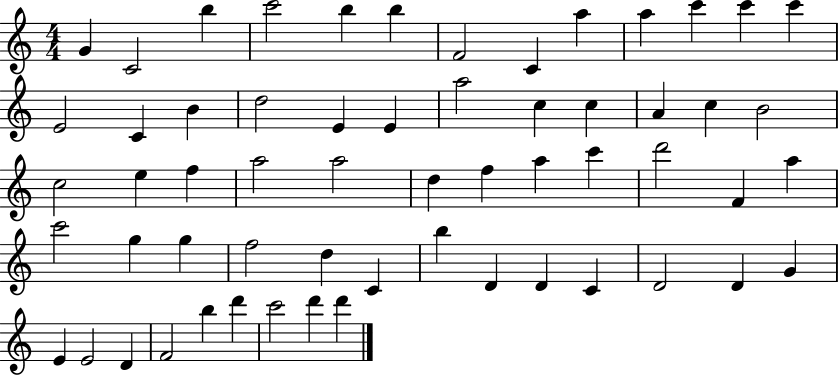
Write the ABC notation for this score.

X:1
T:
M:4/4
L:1/8
K:C
G2 C4 b2 | c'4 b2 b2 | F4 C2 a2 | a2 c'2 c'2 c'2 |
E4 C2 B2 | d4 E2 E2 | a4 c2 c2 | A2 c2 B4 |
c4 e2 f2 | a4 a4 | d2 f2 a2 c'2 | d'4 F2 a2 |
c'4 g2 g2 | f4 d2 C2 | b2 D2 D2 C2 | D4 D2 G2 |
E2 E4 D2 | F4 b2 d'2 | c'4 d'2 d'2 |]